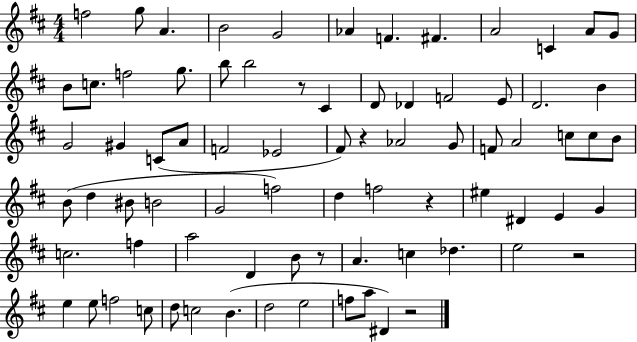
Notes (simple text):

F5/h G5/e A4/q. B4/h G4/h Ab4/q F4/q. F#4/q. A4/h C4/q A4/e G4/e B4/e C5/e. F5/h G5/e. B5/e B5/h R/e C#4/q D4/e Db4/q F4/h E4/e D4/h. B4/q G4/h G#4/q C4/e A4/e F4/h Eb4/h F#4/e R/q Ab4/h G4/e F4/e A4/h C5/e C5/e B4/e B4/e D5/q B#4/e B4/h G4/h F5/h D5/q F5/h R/q E#5/q D#4/q E4/q G4/q C5/h. F5/q A5/h D4/q B4/e R/e A4/q. C5/q Db5/q. E5/h R/h E5/q E5/e F5/h C5/e D5/e C5/h B4/q. D5/h E5/h F5/e A5/e D#4/q R/h